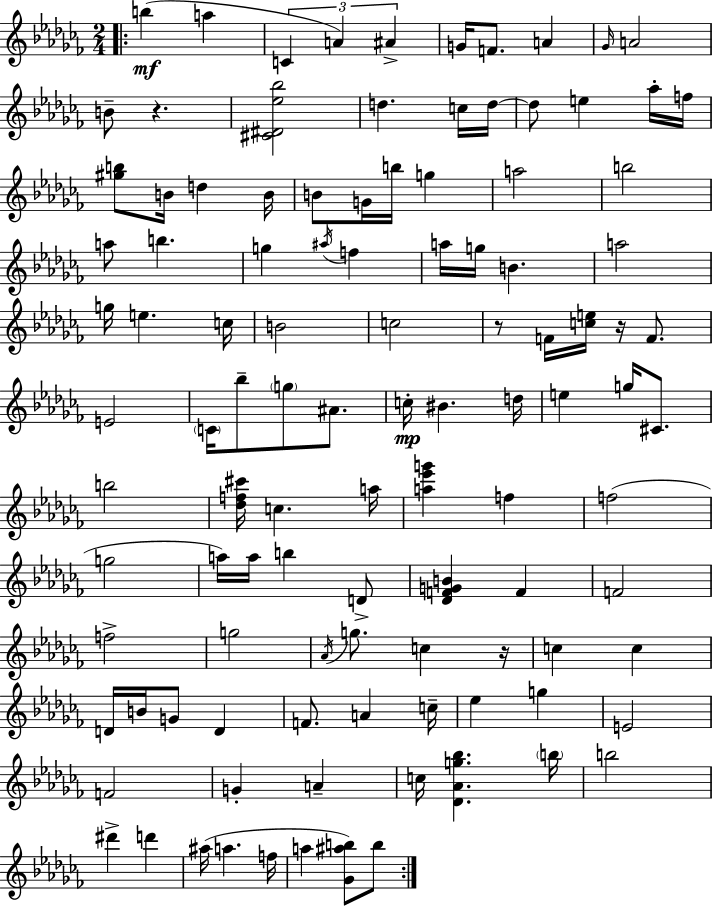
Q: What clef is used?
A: treble